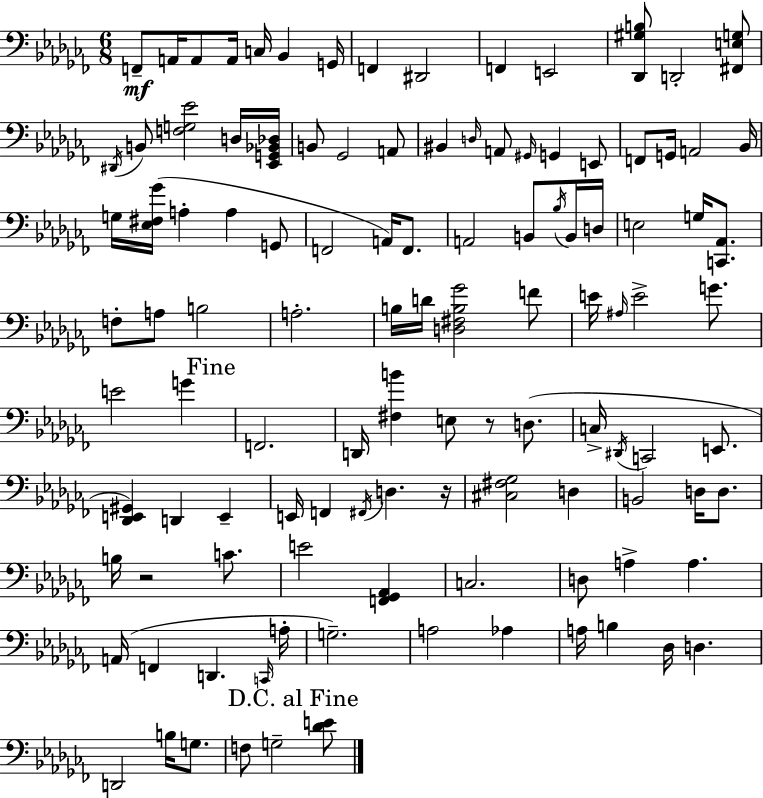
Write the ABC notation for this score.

X:1
T:
M:6/8
L:1/8
K:Abm clef=bass
!mf!!tenuto!=F,, =A,,/2 =A,, =A,,/2 =C,/2 B,,2 =G,,/2 | =F,,2 ^D,,4 | =F,,2 =E,,4 | [D,,^G,=B,] .=D,,4 [^F,,=E,=G,] |
{/^D,,/2} =B,, [=F,=G,E]4 =D,/2 [E,,=G,,_B,,_D,]/2 | =B,, G,,4 =A,, | ^B,,2 {=D,/2} =A,, {^G,,/2} =G,,2 =E,, | =F,, =G,,/2 =A,,4 B,,/2 |
=G,/2 ([E,^F,_G]/2 .=A,2 =A,2 =G,, | =F,,4 =A,,/2) =F,,3/2 | =A,,4 =B,, {/_B,/2} =B,,/2 =D,/2 | =E,4 =G,/2 [=C,,A,,]3/2 |
.=F, =A, =B,4 | .=A,6 | =B,/2 =D/2 [=D,^F,=B,G]4 =F | =E/2 {^A,/2} !accent!=E4 =G3/2 |
=E4 =G2 "^Fine"| =F,,6 | =D,,/2 [^F,=B]2 =E, z (=D,3/2 | !accent!=C,/2 {/^D,,/2} =C,,4 =E,,3/2 |
[D,,=E,,^G,,]2) =D,,2 !tenuto!=E,,2 | =E,,/2 =F,,2 {/^F,,/2} =D,3 z/2 | [^C,^F,G,]4 =D,2 | =B,,4 =D,/2 =D,3/2 |
=B,/2 z4 =C3/2 | =E4 [=F,,G,,A,,]2 | =C,6 | =D, !accent!=A,2 =A,3 |
(=A,,/2 =F,,2 =D,,3 {=C,,/2} .=A,/2 | !tenuto!=G,6) | =A,4 _A,2 | =A,/2 =B,2 D,/2 =D,3 |
=D,,4 =B,/2 =G,3/2 | =F, !tenuto!=G,4 [D=E] "^D.C. al Fine"|]